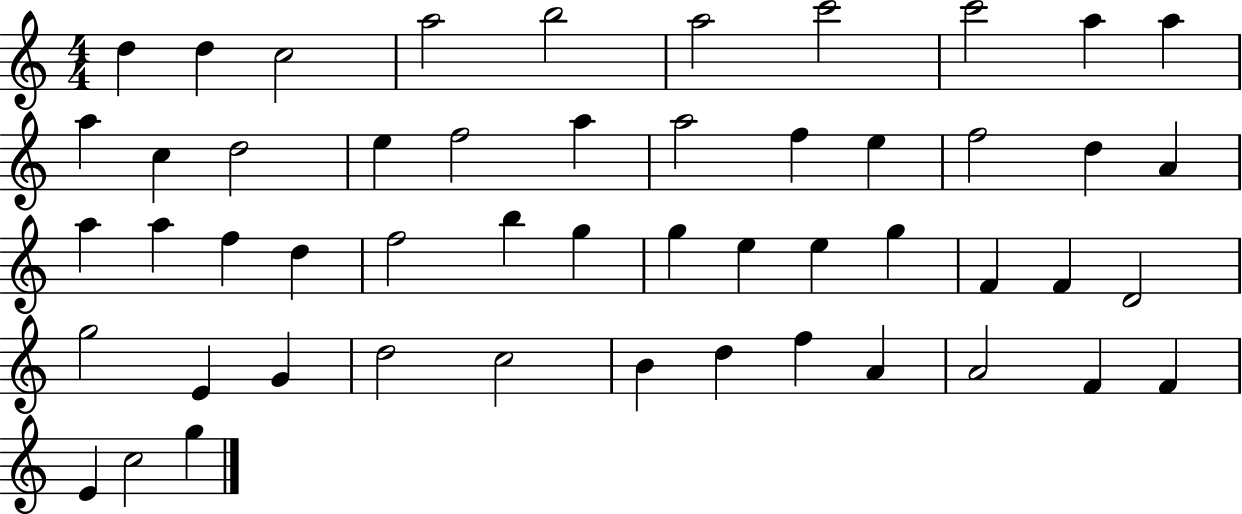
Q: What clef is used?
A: treble